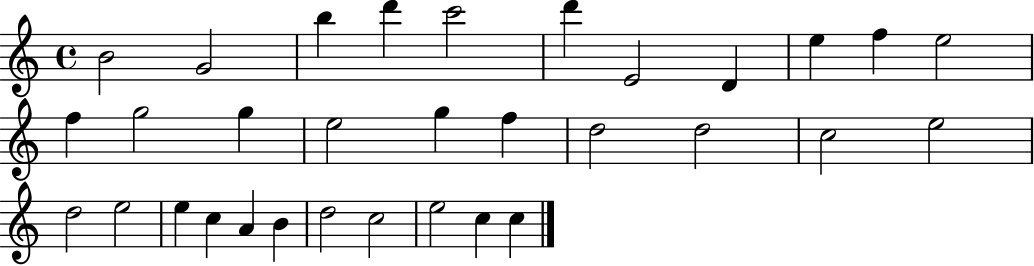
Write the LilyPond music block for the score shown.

{
  \clef treble
  \time 4/4
  \defaultTimeSignature
  \key c \major
  b'2 g'2 | b''4 d'''4 c'''2 | d'''4 e'2 d'4 | e''4 f''4 e''2 | \break f''4 g''2 g''4 | e''2 g''4 f''4 | d''2 d''2 | c''2 e''2 | \break d''2 e''2 | e''4 c''4 a'4 b'4 | d''2 c''2 | e''2 c''4 c''4 | \break \bar "|."
}